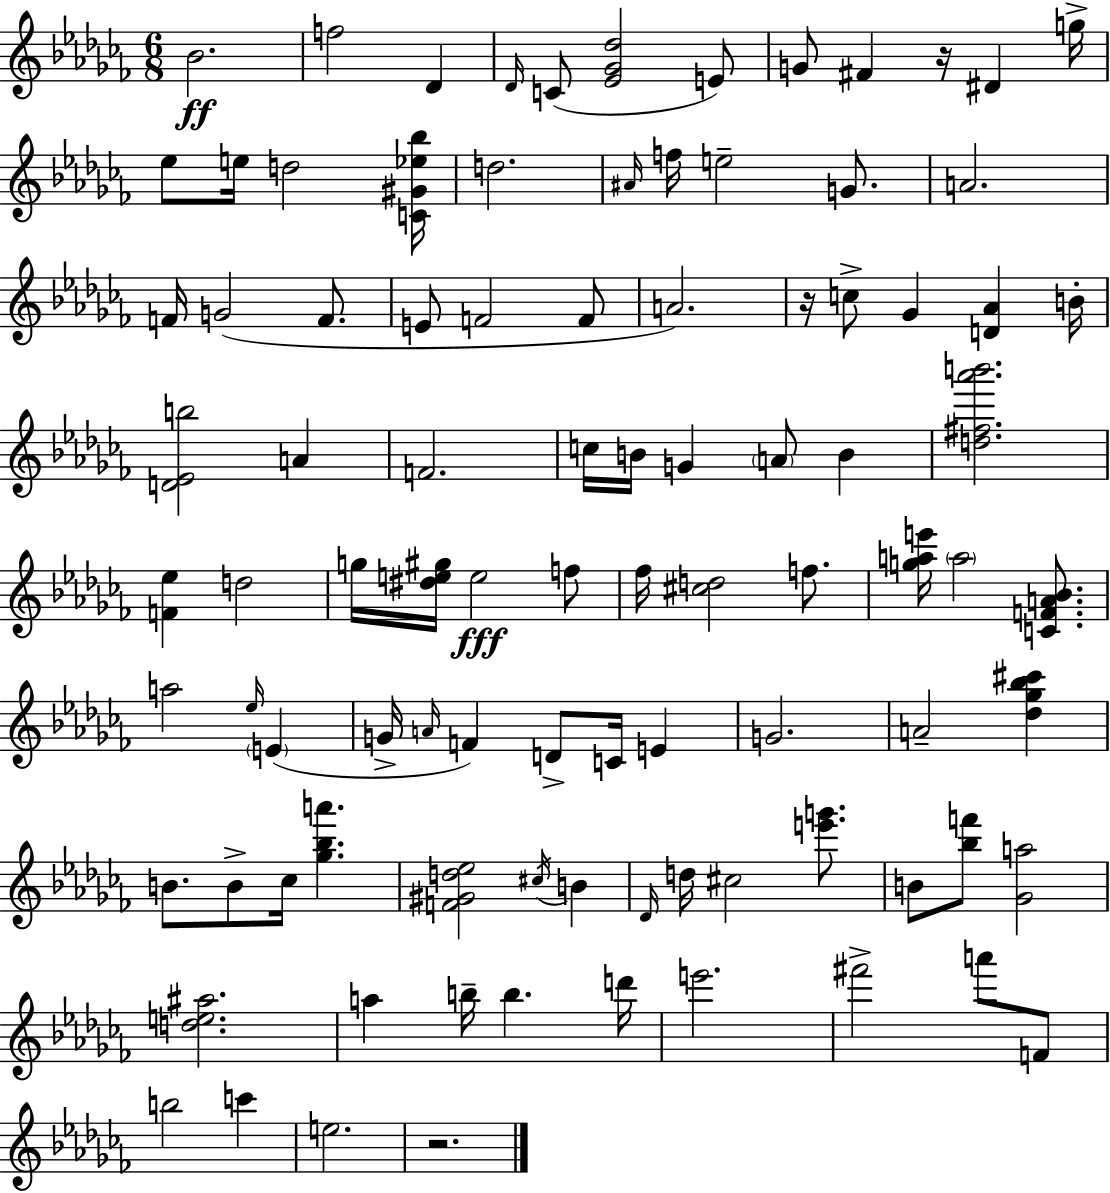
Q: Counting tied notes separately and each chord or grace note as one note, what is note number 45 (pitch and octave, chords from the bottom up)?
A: [D#5,E5,G#5]